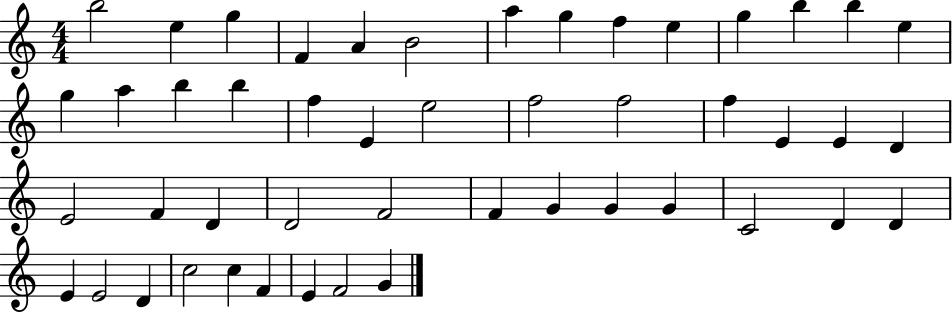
X:1
T:
M:4/4
L:1/8
K:C
b4 e2 g2 | F2 A2 B4 | a2 g2 f2 e2 | g2 b2 b2 e2 |
g2 a2 b2 b2 | f2 E2 e4 | f4 f4 | f2 E2 E2 D2 |
E4 F2 D2 | D4 F4 | F2 G2 G2 G2 | C4 D2 D2 |
E2 E4 D2 | c4 c2 F2 | E2 F4 G2 |]